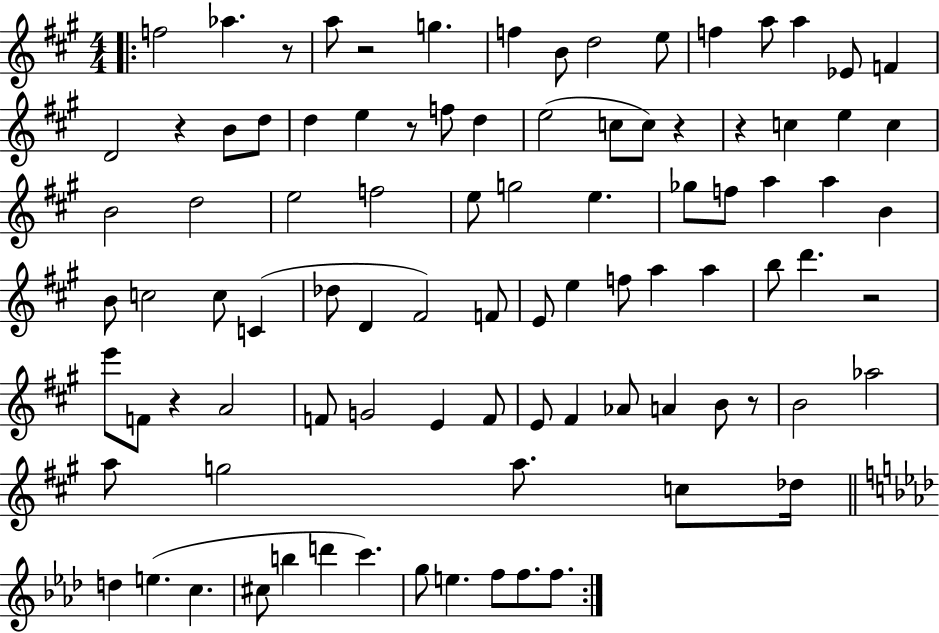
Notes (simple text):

F5/h Ab5/q. R/e A5/e R/h G5/q. F5/q B4/e D5/h E5/e F5/q A5/e A5/q Eb4/e F4/q D4/h R/q B4/e D5/e D5/q E5/q R/e F5/e D5/q E5/h C5/e C5/e R/q R/q C5/q E5/q C5/q B4/h D5/h E5/h F5/h E5/e G5/h E5/q. Gb5/e F5/e A5/q A5/q B4/q B4/e C5/h C5/e C4/q Db5/e D4/q F#4/h F4/e E4/e E5/q F5/e A5/q A5/q B5/e D6/q. R/h E6/e F4/e R/q A4/h F4/e G4/h E4/q F4/e E4/e F#4/q Ab4/e A4/q B4/e R/e B4/h Ab5/h A5/e G5/h A5/e. C5/e Db5/s D5/q E5/q. C5/q. C#5/e B5/q D6/q C6/q. G5/e E5/q. F5/e F5/e. F5/e.